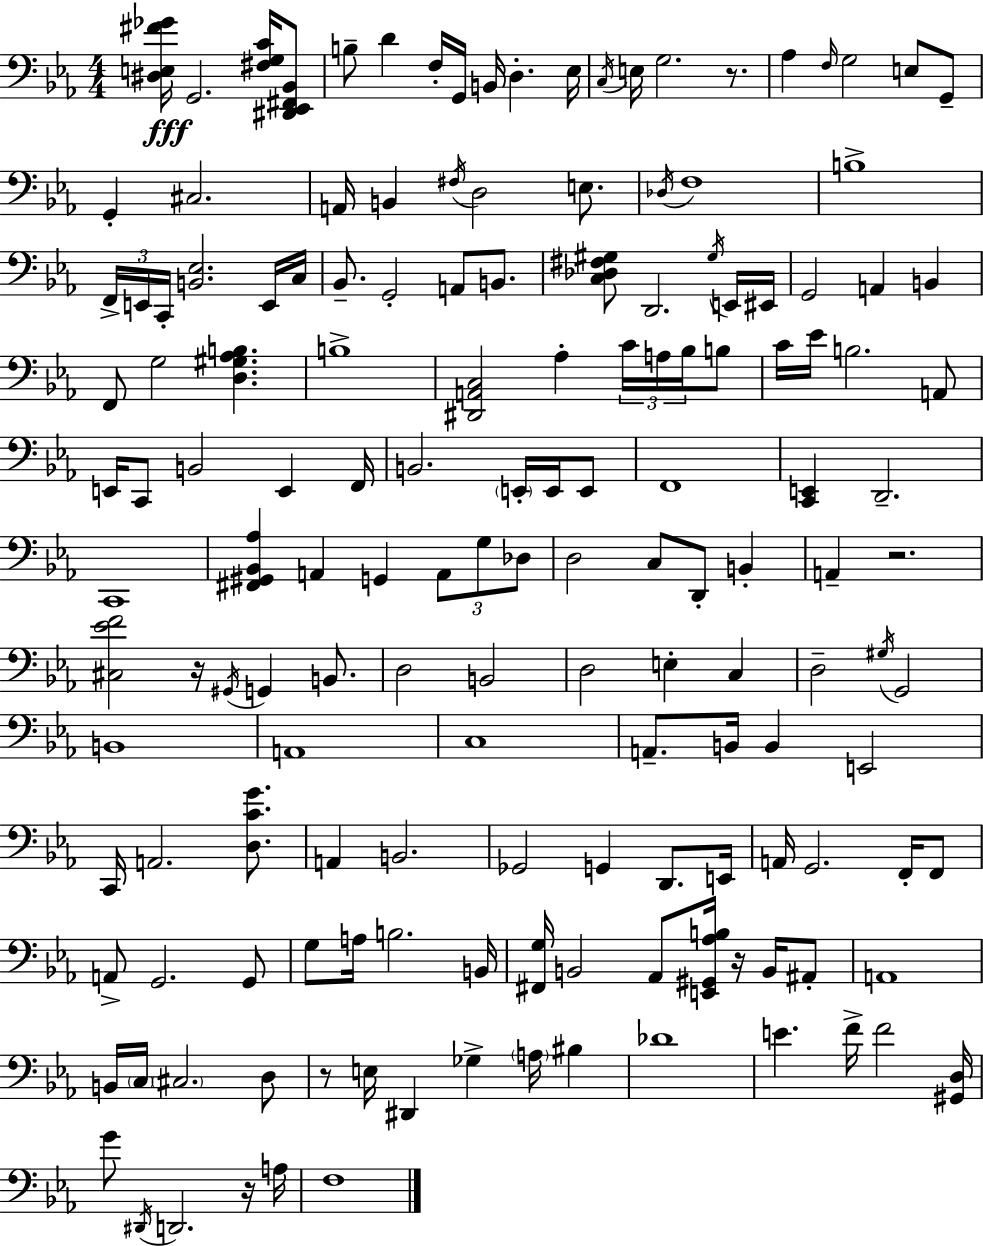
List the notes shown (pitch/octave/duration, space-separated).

[D#3,E3,F#4,Gb4]/s G2/h. [F#3,G3,C4]/s [D#2,Eb2,F#2,Bb2]/e B3/e D4/q F3/s G2/s B2/s D3/q. Eb3/s {C3/s} E3/s G3/h. R/e. Ab3/q {F3/s} G3/h E3/e G2/e G2/q C#3/h. A2/s B2/q {F#3/s} D3/h E3/e. {Db3/s} F3/w B3/w 3(F2/s E2/s C2/s) [B2,Eb3]/h. E2/s C3/s Bb2/e. G2/h A2/e B2/e. [C3,Db3,F#3,G#3]/e D2/h. {G#3/s} E2/s E#2/s G2/h A2/q B2/q F2/e G3/h [D3,G#3,Ab3,B3]/q. B3/w [D#2,A2,C3]/h Ab3/q 3(C4/s A3/s Bb3/s) B3/e C4/s Eb4/s B3/h. A2/e E2/s C2/e B2/h E2/q F2/s B2/h. E2/s E2/s E2/e F2/w [C2,E2]/q D2/h. C2/w [F#2,G#2,Bb2,Ab3]/q A2/q G2/q 3(A2/e G3/e Db3/e) D3/h C3/e D2/e B2/q A2/q R/h. [C#3,Eb4,F4]/h R/s {G#2/s} G2/q B2/e. D3/h B2/h D3/h E3/q C3/q D3/h {G#3/s} G2/h B2/w A2/w C3/w A2/e. B2/s B2/q E2/h C2/s A2/h. [D3,C4,G4]/e. A2/q B2/h. Gb2/h G2/q D2/e. E2/s A2/s G2/h. F2/s F2/e A2/e G2/h. G2/e G3/e A3/s B3/h. B2/s [F#2,G3]/s B2/h Ab2/e [E2,G#2,Ab3,B3]/s R/s B2/s A#2/e A2/w B2/s C3/s C#3/h. D3/e R/e E3/s D#2/q Gb3/q A3/s B#3/q Db4/w E4/q. F4/s F4/h [G#2,D3]/s G4/e {D#2/s} D2/h. R/s A3/s F3/w